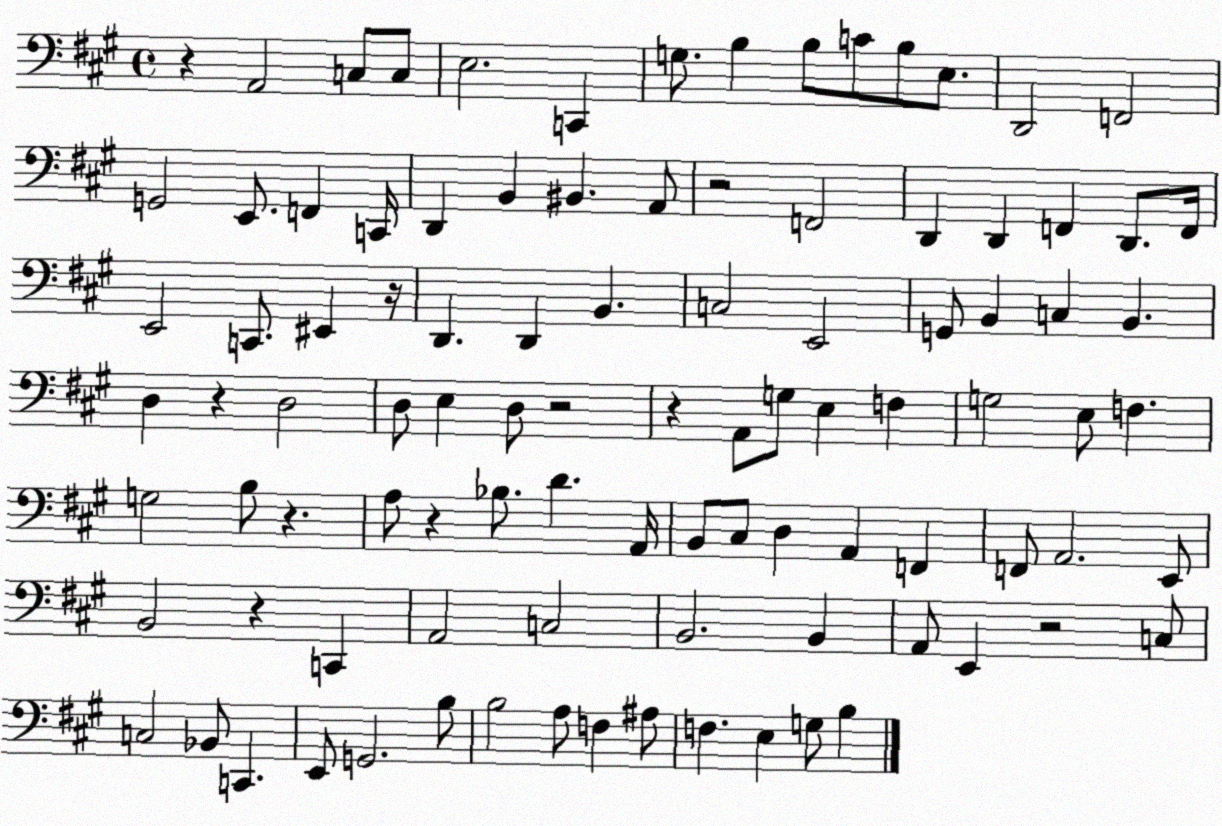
X:1
T:
M:C
L:1/8
K:A clef=bass
z2 A,,4 =C, =C, | E,6 =C,,2 | =G,3/2 B,2 B, =C B, E,3/2 | D,,4 =F,,4 |
=G,,4 E,,3/2 =F,,2 =C,,/2 | D,,2 B,,2 ^B,,3 A,, | z4 =F,,4 | D,,2 D,,2 =F,,2 D,,3/2 =F,,/2 |
E,,4 =C,,3/2 ^E,,2 z/2 | D,,3 D,,2 B,,3 | =C,4 E,,4 | =G,, B,,2 =C,2 B,,3 |
D,2 z2 D,4 | D, E,2 D, z4 | z2 A,, =G, E,2 =F,2 | =G,4 E, =F,3 |
=G,4 B, z3 | A, z2 _B,3/2 D3 A,,/2 | B,, C, D,2 A,,2 =F,,2 | =F,, A,,6 E,, |
B,,4 z2 =C,,2 | A,,4 =C,4 | B,,6 B,,2 | A,, E,,2 z4 =C, |
=C,4 _B,, =C,,3 | E,, =G,,6 B, | B,4 A, =F,2 ^A, | =F,3 E,2 =G, B,2 |]